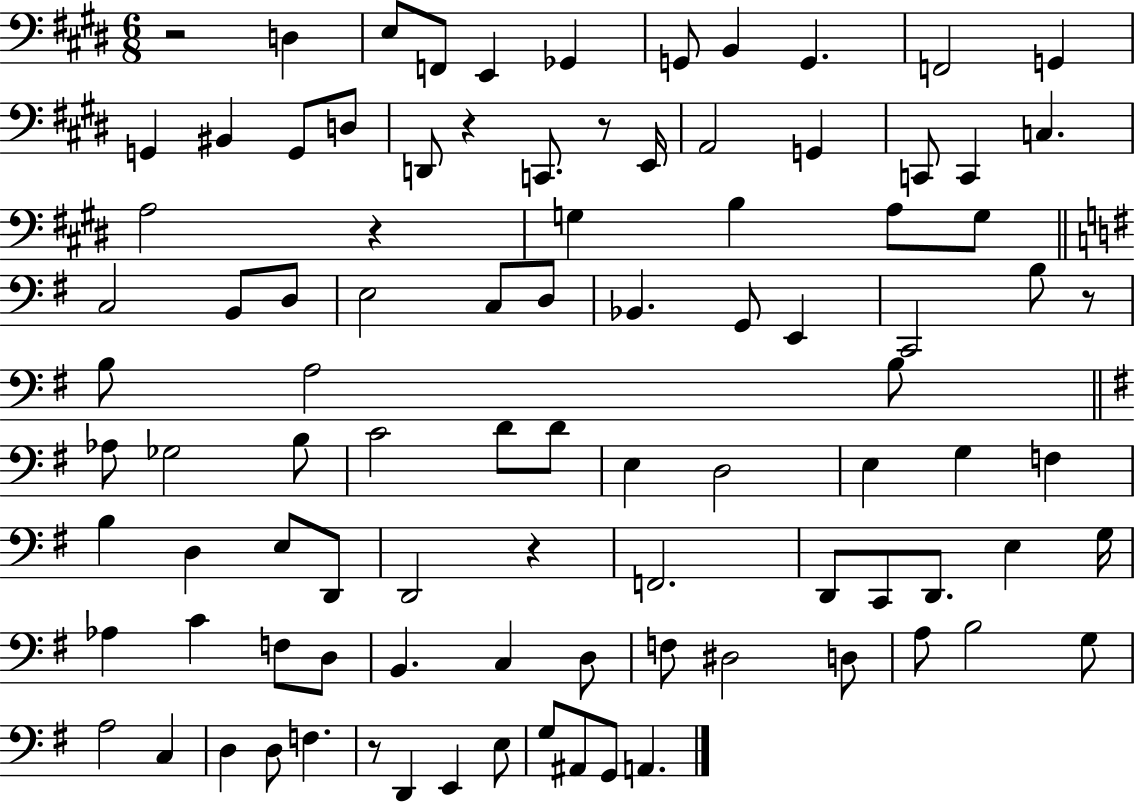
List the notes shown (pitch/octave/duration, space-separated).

R/h D3/q E3/e F2/e E2/q Gb2/q G2/e B2/q G2/q. F2/h G2/q G2/q B#2/q G2/e D3/e D2/e R/q C2/e. R/e E2/s A2/h G2/q C2/e C2/q C3/q. A3/h R/q G3/q B3/q A3/e G3/e C3/h B2/e D3/e E3/h C3/e D3/e Bb2/q. G2/e E2/q C2/h B3/e R/e B3/e A3/h B3/e Ab3/e Gb3/h B3/e C4/h D4/e D4/e E3/q D3/h E3/q G3/q F3/q B3/q D3/q E3/e D2/e D2/h R/q F2/h. D2/e C2/e D2/e. E3/q G3/s Ab3/q C4/q F3/e D3/e B2/q. C3/q D3/e F3/e D#3/h D3/e A3/e B3/h G3/e A3/h C3/q D3/q D3/e F3/q. R/e D2/q E2/q E3/e G3/e A#2/e G2/e A2/q.